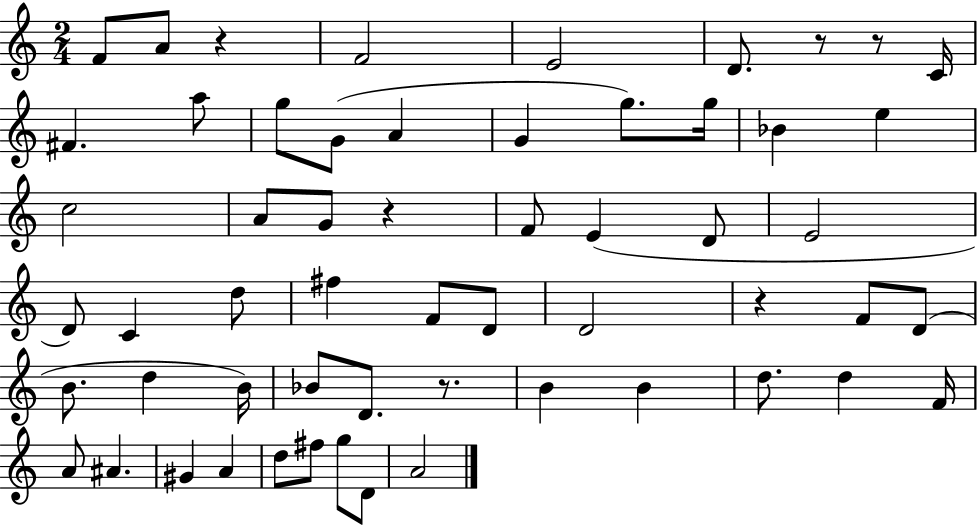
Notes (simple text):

F4/e A4/e R/q F4/h E4/h D4/e. R/e R/e C4/s F#4/q. A5/e G5/e G4/e A4/q G4/q G5/e. G5/s Bb4/q E5/q C5/h A4/e G4/e R/q F4/e E4/q D4/e E4/h D4/e C4/q D5/e F#5/q F4/e D4/e D4/h R/q F4/e D4/e B4/e. D5/q B4/s Bb4/e D4/e. R/e. B4/q B4/q D5/e. D5/q F4/s A4/e A#4/q. G#4/q A4/q D5/e F#5/e G5/e D4/e A4/h